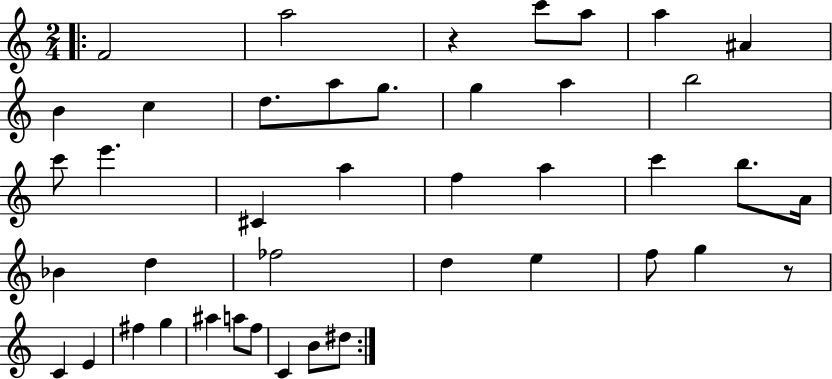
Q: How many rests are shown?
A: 2